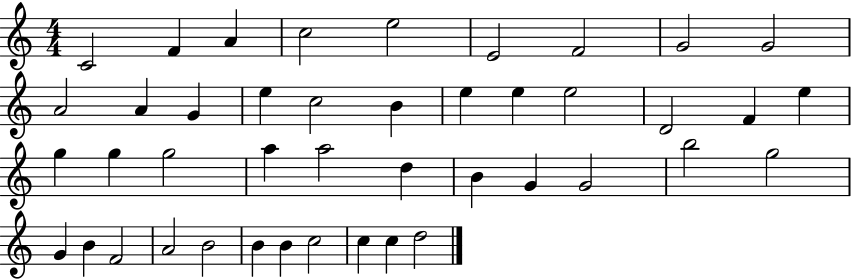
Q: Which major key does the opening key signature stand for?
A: C major